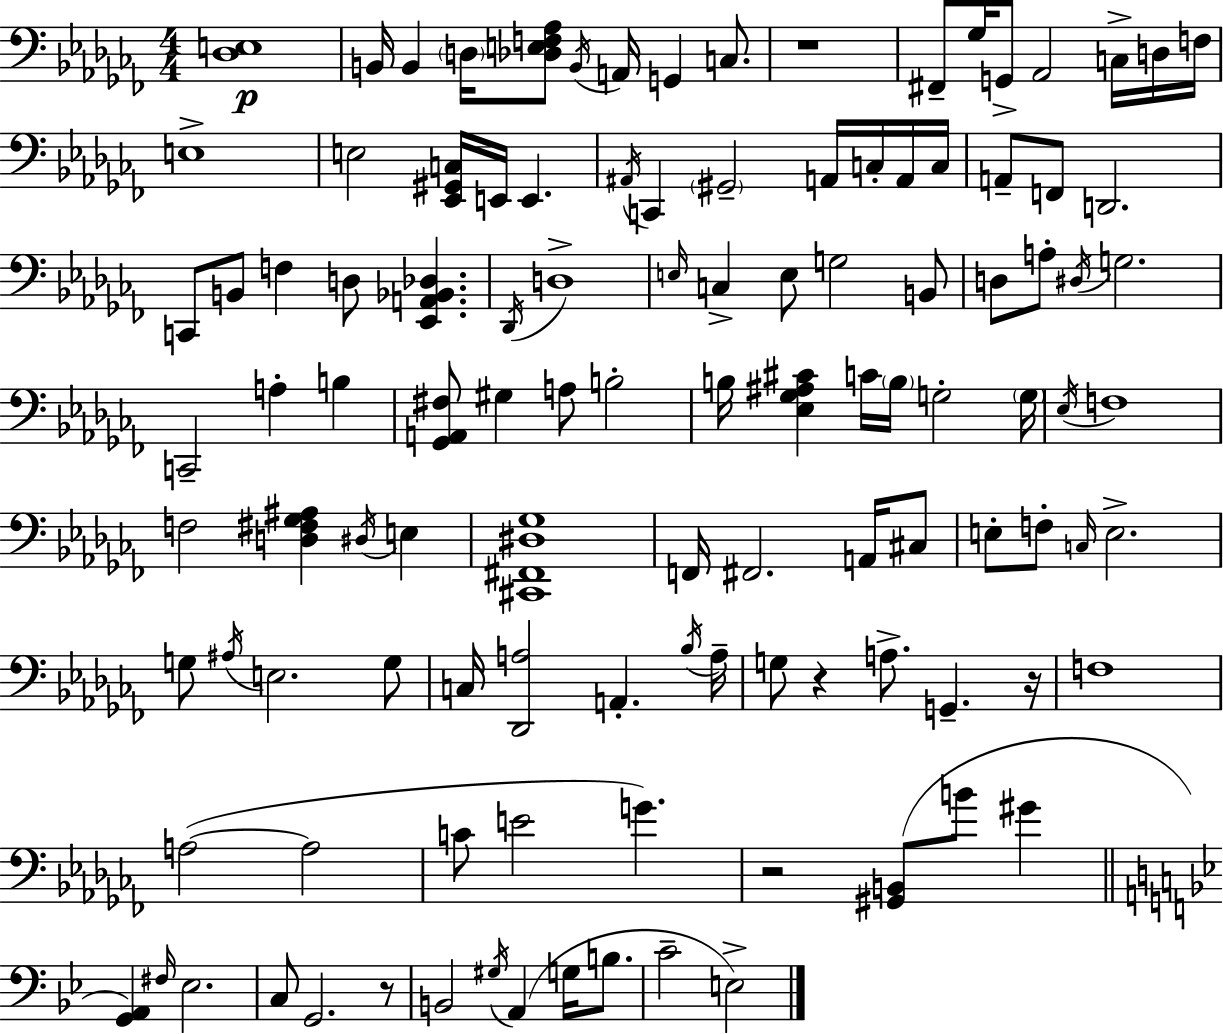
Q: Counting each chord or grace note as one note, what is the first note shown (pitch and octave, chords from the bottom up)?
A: [Db3,E3]